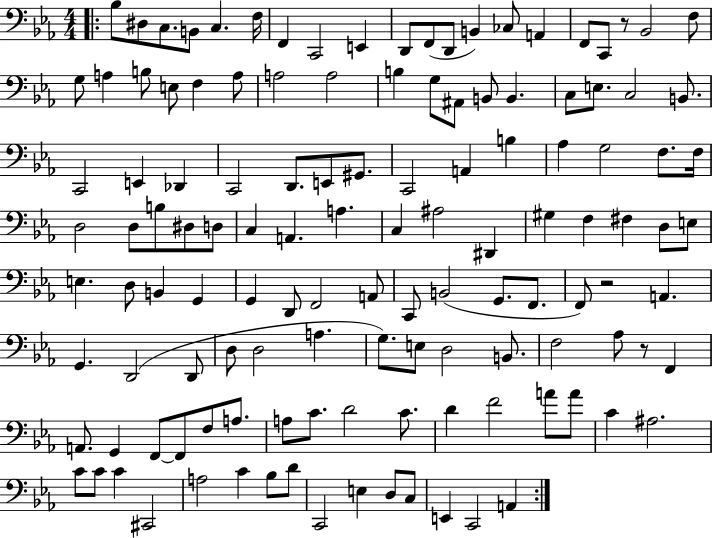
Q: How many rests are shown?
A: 3